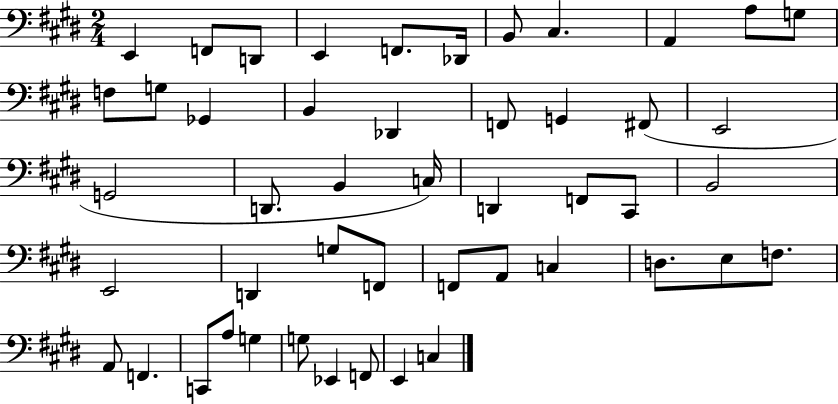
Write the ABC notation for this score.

X:1
T:
M:2/4
L:1/8
K:E clef=bass
E,,2 =F,, =D,, | E,,2 =F,,3/2 _D,,/2 | B,, C,3 | A,,2 A, =G, |
=F, =G, _G,,2 | B,,2 _D,,2 | =F,, =G,,2 (^F,, | E,,4 |
=G,,4 | =D,,3/2 B,,2 =C,/2) | =D,,2 =F,, C,, | B,,4 |
E,,4 | =D,,2 =G, =F,, | =F,, A,, =C,2 | =D,3/2 E, =F,3/2 |
A,, =F,,3 | =C,, A, =G,2 | =G, _E,,2 =F,, | E,,2 =C,2 |]